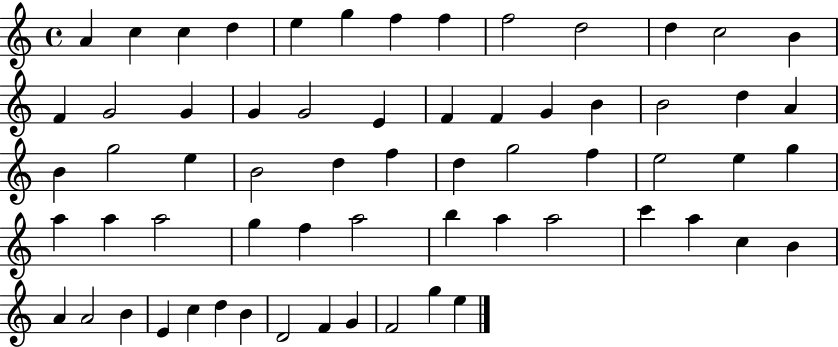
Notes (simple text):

A4/q C5/q C5/q D5/q E5/q G5/q F5/q F5/q F5/h D5/h D5/q C5/h B4/q F4/q G4/h G4/q G4/q G4/h E4/q F4/q F4/q G4/q B4/q B4/h D5/q A4/q B4/q G5/h E5/q B4/h D5/q F5/q D5/q G5/h F5/q E5/h E5/q G5/q A5/q A5/q A5/h G5/q F5/q A5/h B5/q A5/q A5/h C6/q A5/q C5/q B4/q A4/q A4/h B4/q E4/q C5/q D5/q B4/q D4/h F4/q G4/q F4/h G5/q E5/q